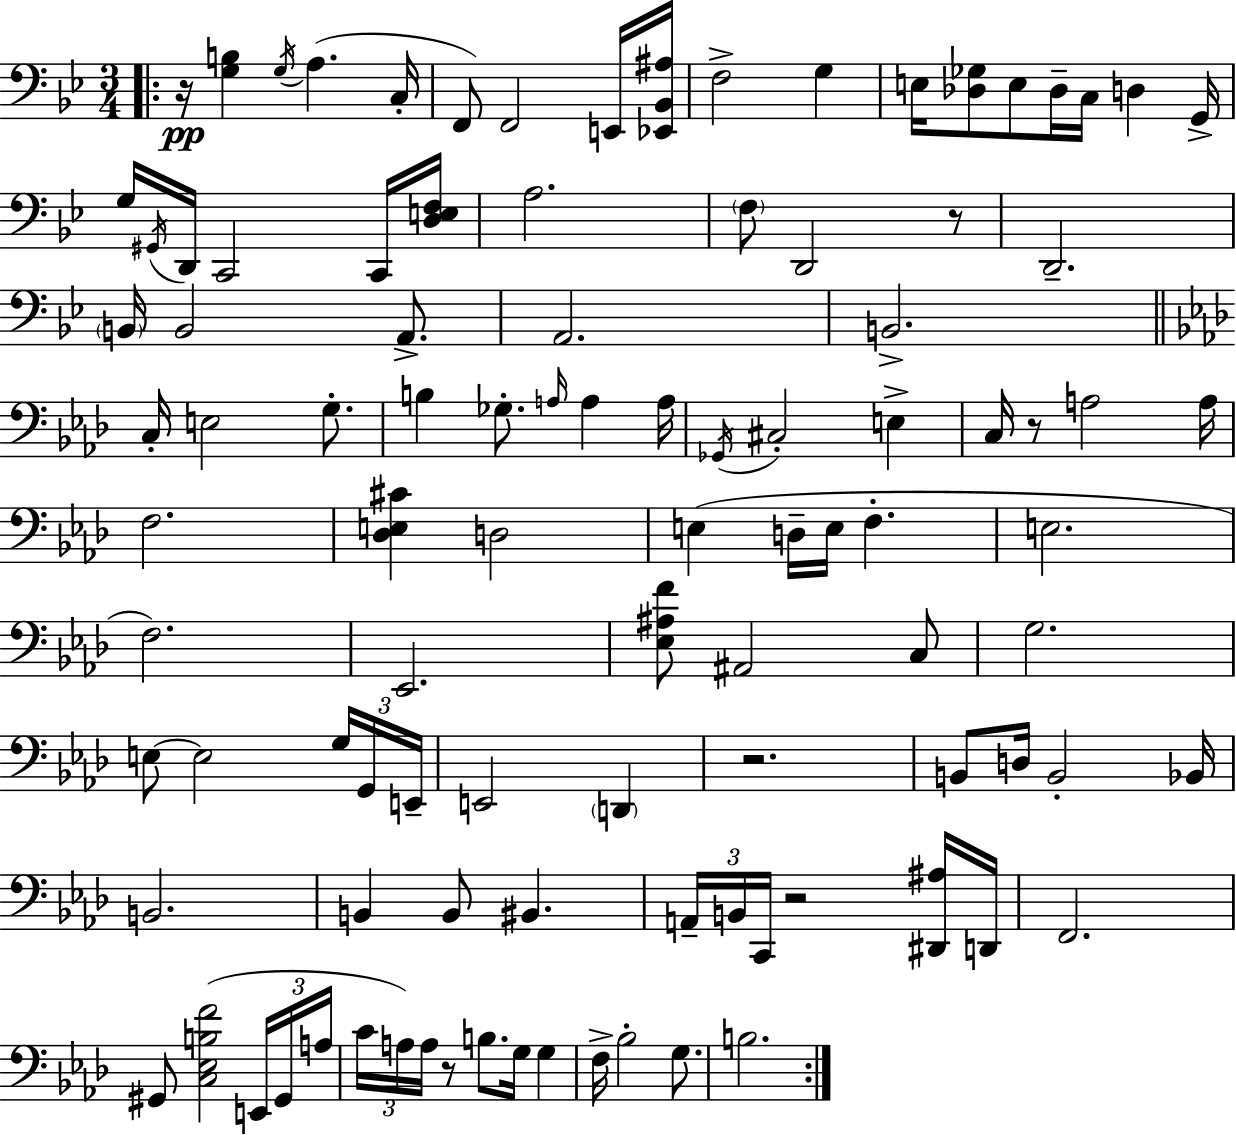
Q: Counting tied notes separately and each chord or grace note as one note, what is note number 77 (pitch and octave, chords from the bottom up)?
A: B2